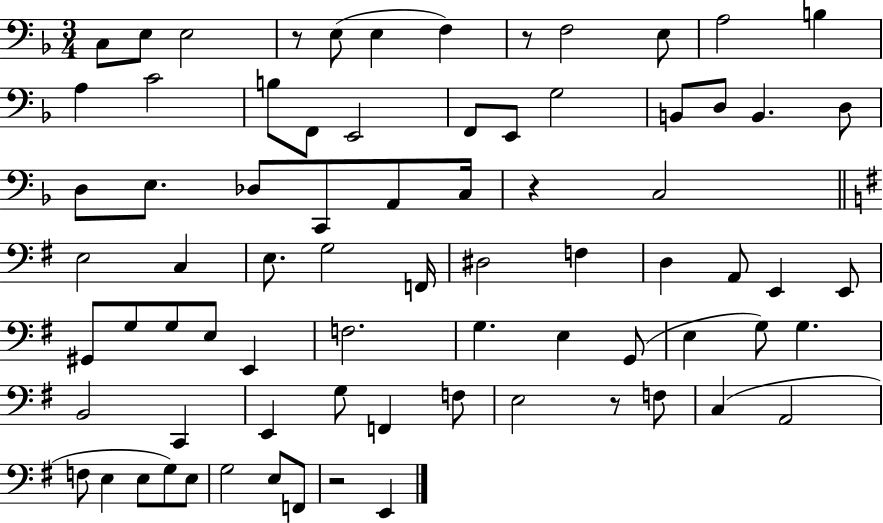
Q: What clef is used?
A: bass